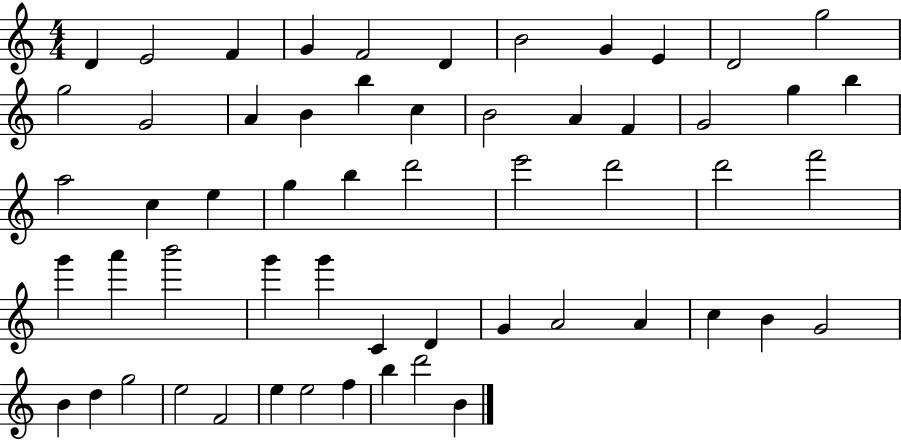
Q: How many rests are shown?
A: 0